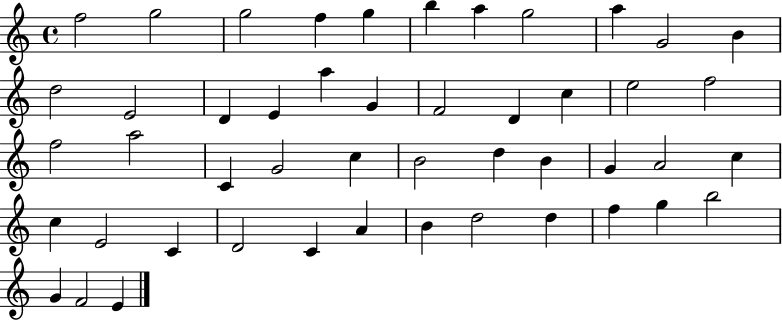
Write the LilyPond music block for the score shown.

{
  \clef treble
  \time 4/4
  \defaultTimeSignature
  \key c \major
  f''2 g''2 | g''2 f''4 g''4 | b''4 a''4 g''2 | a''4 g'2 b'4 | \break d''2 e'2 | d'4 e'4 a''4 g'4 | f'2 d'4 c''4 | e''2 f''2 | \break f''2 a''2 | c'4 g'2 c''4 | b'2 d''4 b'4 | g'4 a'2 c''4 | \break c''4 e'2 c'4 | d'2 c'4 a'4 | b'4 d''2 d''4 | f''4 g''4 b''2 | \break g'4 f'2 e'4 | \bar "|."
}